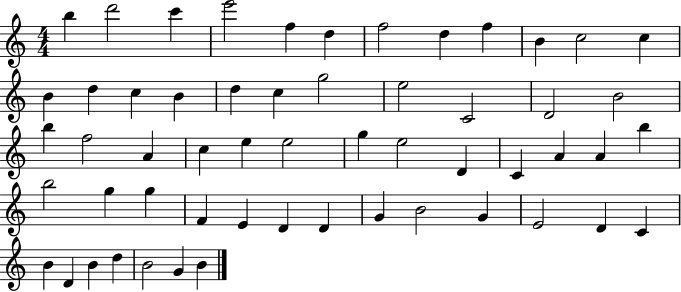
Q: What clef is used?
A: treble